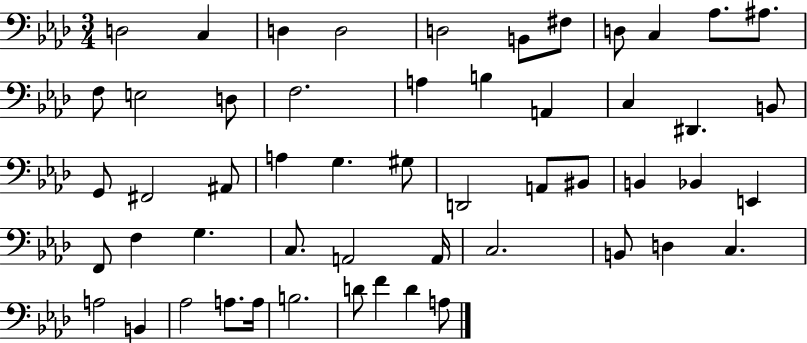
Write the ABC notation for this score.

X:1
T:
M:3/4
L:1/8
K:Ab clef=bass
=D,4 C,2 | =D,2 =D,4 | =D,4 =B,, ^F, | =D, C,2 A,3/2 ^A,3/2 |
F, =E,4 =D, | F,6 | =A,2 =B,2 =A,,2 | C,2 ^D,,3 =B,, |
G,, ^F,,4 ^A,, | =A,2 G,3 ^G, | =D,,4 =A,, ^B,, | =B,,2 _B,,2 =E,,2 |
F,, F,2 G,3 | C,3/2 =A,,4 =A,,/2 | C,6 | =B,, =D,2 C,3 |
=A,4 =B,,2 | A,4 =A,3/2 =A,/2 | =B,6 | =D F2 =D2 =A, |]